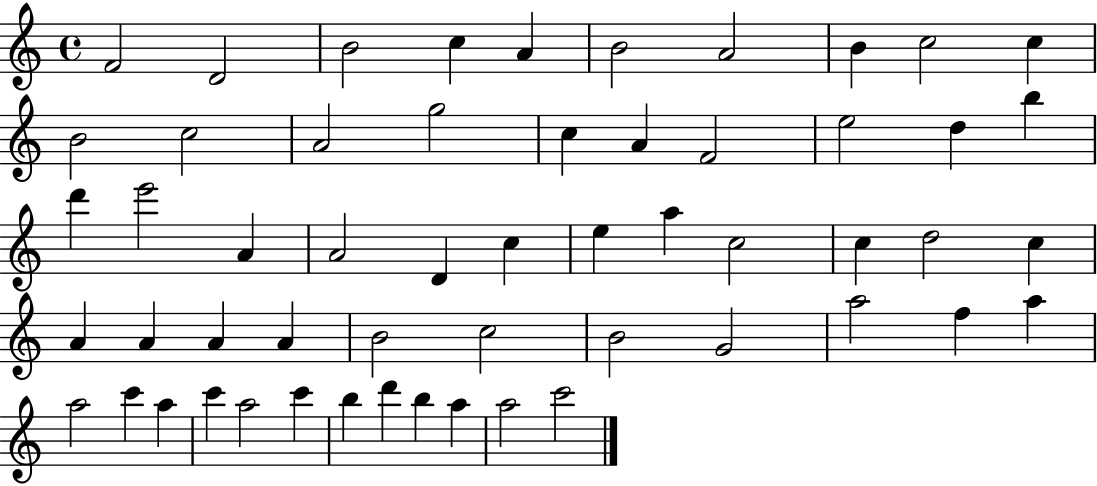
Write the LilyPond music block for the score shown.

{
  \clef treble
  \time 4/4
  \defaultTimeSignature
  \key c \major
  f'2 d'2 | b'2 c''4 a'4 | b'2 a'2 | b'4 c''2 c''4 | \break b'2 c''2 | a'2 g''2 | c''4 a'4 f'2 | e''2 d''4 b''4 | \break d'''4 e'''2 a'4 | a'2 d'4 c''4 | e''4 a''4 c''2 | c''4 d''2 c''4 | \break a'4 a'4 a'4 a'4 | b'2 c''2 | b'2 g'2 | a''2 f''4 a''4 | \break a''2 c'''4 a''4 | c'''4 a''2 c'''4 | b''4 d'''4 b''4 a''4 | a''2 c'''2 | \break \bar "|."
}